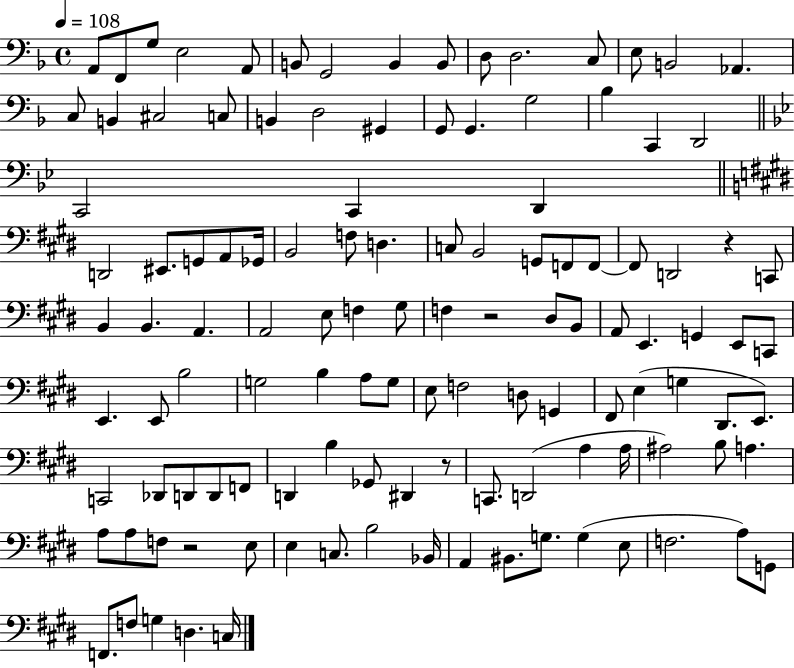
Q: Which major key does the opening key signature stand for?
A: F major